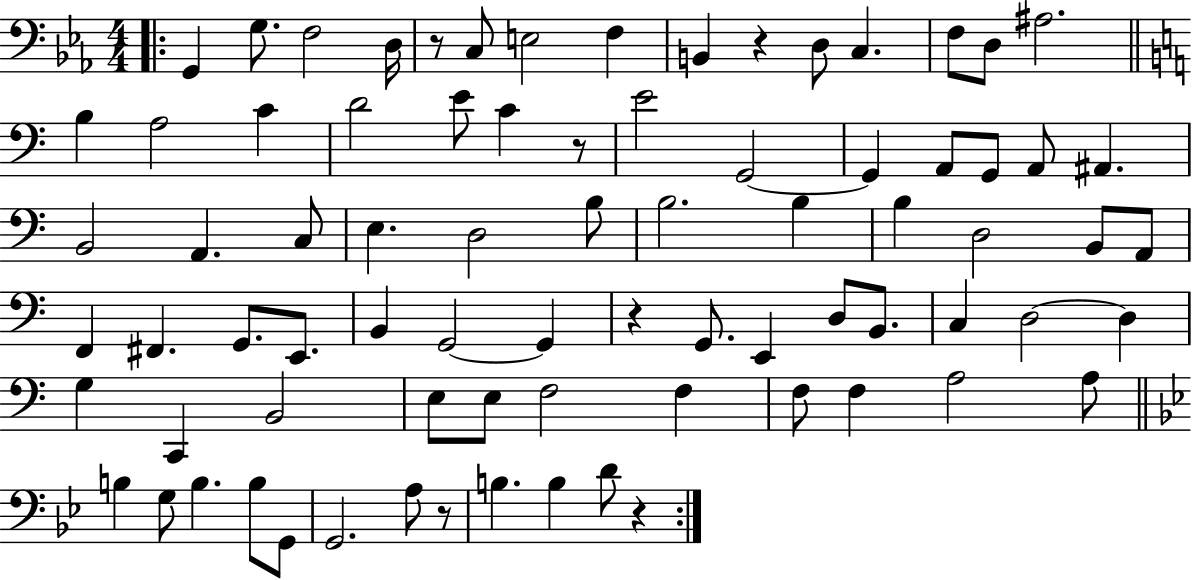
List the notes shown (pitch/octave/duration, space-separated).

G2/q G3/e. F3/h D3/s R/e C3/e E3/h F3/q B2/q R/q D3/e C3/q. F3/e D3/e A#3/h. B3/q A3/h C4/q D4/h E4/e C4/q R/e E4/h G2/h G2/q A2/e G2/e A2/e A#2/q. B2/h A2/q. C3/e E3/q. D3/h B3/e B3/h. B3/q B3/q D3/h B2/e A2/e F2/q F#2/q. G2/e. E2/e. B2/q G2/h G2/q R/q G2/e. E2/q D3/e B2/e. C3/q D3/h D3/q G3/q C2/q B2/h E3/e E3/e F3/h F3/q F3/e F3/q A3/h A3/e B3/q G3/e B3/q. B3/e G2/e G2/h. A3/e R/e B3/q. B3/q D4/e R/q